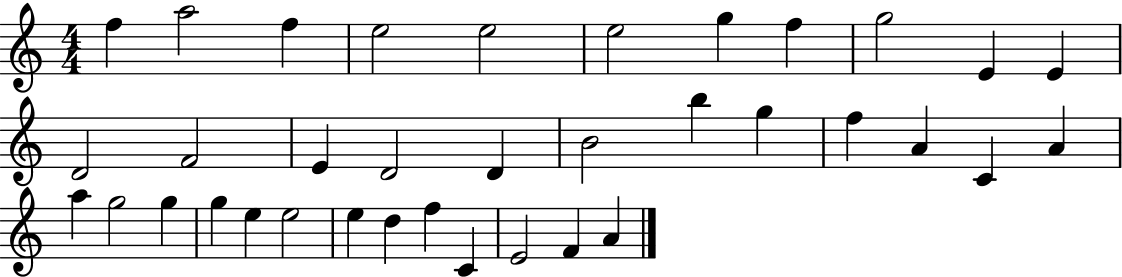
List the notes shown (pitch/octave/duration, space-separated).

F5/q A5/h F5/q E5/h E5/h E5/h G5/q F5/q G5/h E4/q E4/q D4/h F4/h E4/q D4/h D4/q B4/h B5/q G5/q F5/q A4/q C4/q A4/q A5/q G5/h G5/q G5/q E5/q E5/h E5/q D5/q F5/q C4/q E4/h F4/q A4/q